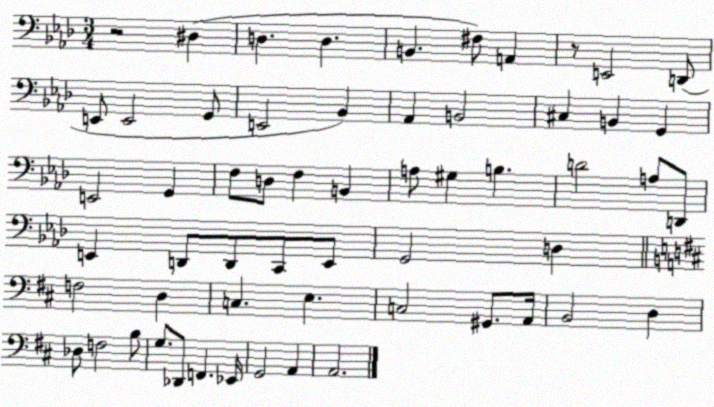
X:1
T:
M:3/4
L:1/8
K:Ab clef=bass
z4 (^D,2 | =D,3 =D,3 | =B,,3 ^F,) =A,,2 | z =E,,4 (=D,, |
=E,, =E,,4 G,, | =E,,4 B,,2) | A,,2 =B,,4 | ^C,2 =B,,2 G,,2 |
=E,,4 G,,2 | F, =D, F,2 =B,,2 | =A, ^G,2 =B,3 | =D4 =A, =D,, |
=E,,2 =D,, =D,, C,, =E,, | G,,4 =D,2 ||
K:D clef=bass
=F,4 D,2 | =C,3 E,3 | =C,4 ^G,,3/2 A,,/2 | B,,4 D,2 |
_D, =F,4 B, | G,3/2 _D,, =F,,3 _E,,/2 | G,,4 A,,2 | A,,6 |]